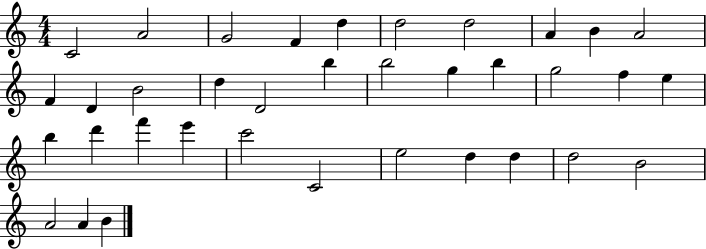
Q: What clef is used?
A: treble